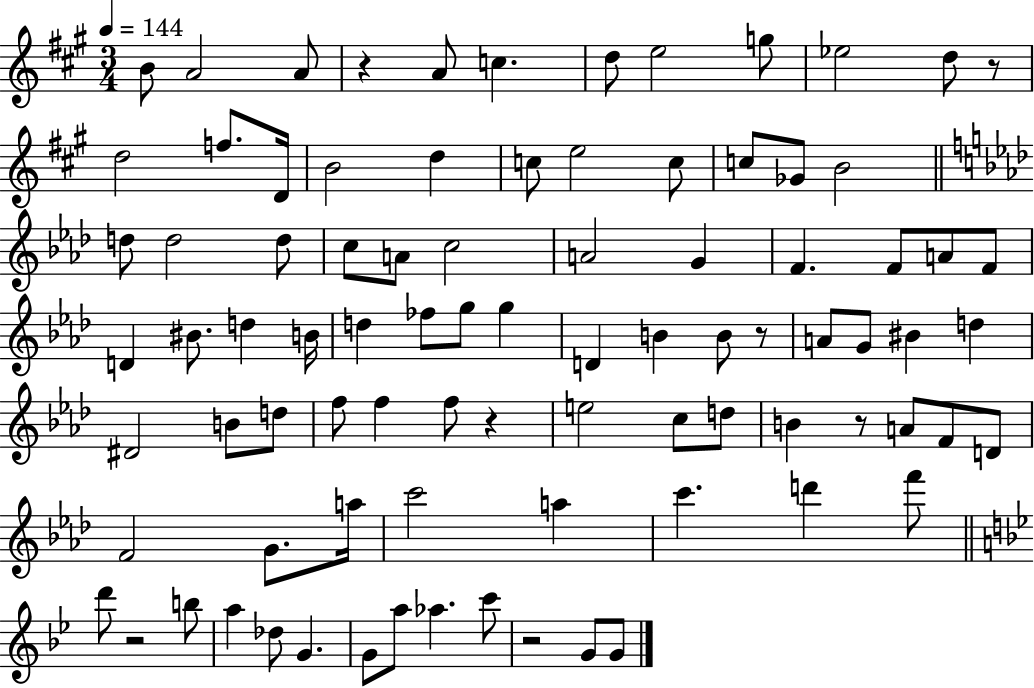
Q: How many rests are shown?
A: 7